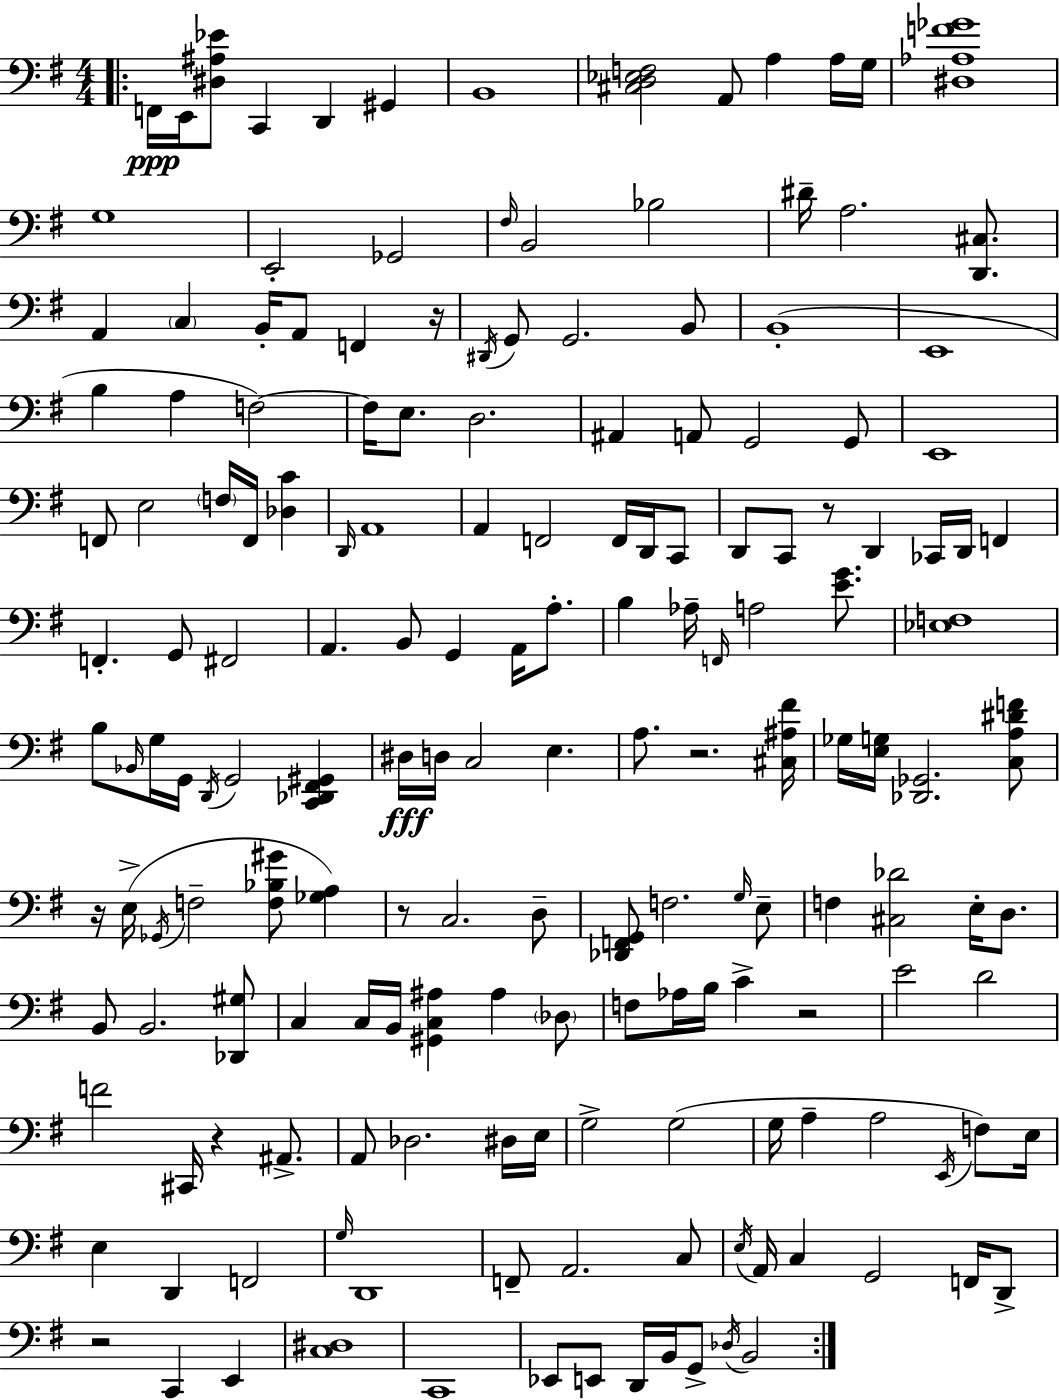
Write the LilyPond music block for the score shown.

{
  \clef bass
  \numericTimeSignature
  \time 4/4
  \key e \minor
  \repeat volta 2 { \bar ".|:" f,16\ppp e,16 <dis ais ees'>8 c,4 d,4 gis,4 | b,1 | <cis d ees f>2 a,8 a4 a16 g16 | <dis aes f' ges'>1 | \break g1 | e,2-. ges,2 | \grace { fis16 } b,2 bes2 | dis'16-- a2. <d, cis>8. | \break a,4 \parenthesize c4 b,16-. a,8 f,4 r16 | \acciaccatura { dis,16 } g,8 g,2. b,8 | b,1-.( | e,1 | \break b4 a4 f2~) | f16 e8. d2. | ais,4 a,8 g,2 g,8 | e,1 | \break f,8 e2 \parenthesize f16 f,16 <des c'>4 | \grace { d,16 } a,1 | a,4 f,2 f,16 d,16 c,8 | d,8 c,8 r8 d,4 ces,16 d,16 f,4 | \break f,4.-. g,8 fis,2 | a,4. b,8 g,4 a,16 a8.-. | b4 aes16-- \grace { f,16 } a2 <e' g'>8. | <ees f>1 | \break b8 \grace { bes,16 } g16 g,16 \acciaccatura { d,16 } g,2 <c, des, fis, gis,>4 | dis16\fff d16 c2 e4. | a8. r2. <cis ais fis'>16 | ges16 <e g>16 <des, ges,>2. <c a dis' f'>8 | \break r16 e16->( \acciaccatura { ges,16 } f2-- <f bes gis'>8 <ges a>4) | r8 c2. d8-- | <des, f, g,>8 f2. \grace { g16 } e8-- | f4 <cis des'>2 e16-. d8. | \break b,8 b,2. <des, gis>8 | c4 c16 b,16 <gis, c ais>4 ais4 \parenthesize des8 | f8 aes16 b16 c'4-> r2 | e'2 d'2 | \break f'2 cis,16 r4 ais,8.-> | a,8 des2. dis16 e16 | g2-> g2( | g16 a4-- a2 \acciaccatura { e,16 } f8) e16 | \break e4 d,4 f,2 | \grace { g16 } d,1 | f,8-- a,2. c8 | \acciaccatura { e16 } a,16 c4 g,2 f,16 d,8-> | \break r2 c,4 e,4 | <c dis>1 | c,1 | ees,8 e,8 d,16 b,16 g,8-> \acciaccatura { des16 } b,2 | \break }
}